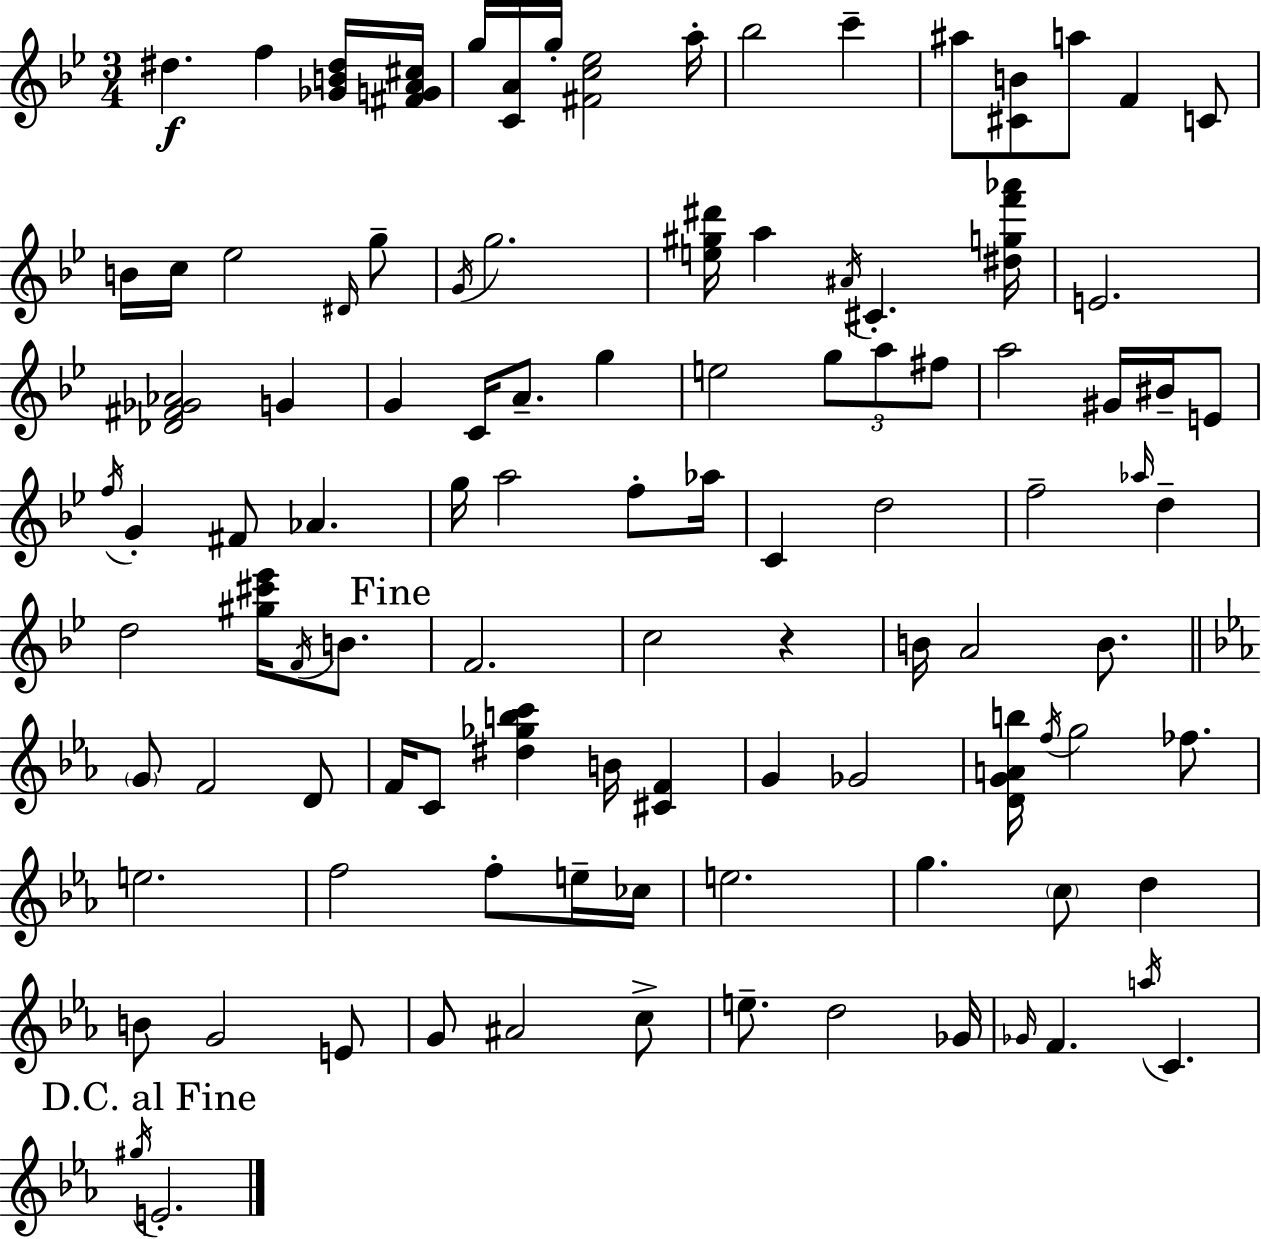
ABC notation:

X:1
T:
M:3/4
L:1/8
K:Gm
!f!^d3 f2 [_G=B^d]/2 [^F=GA^c]/2 | g/2 [CA]/2 .g/2 [^Fce]4 .a/2 | b4 !tenuto!c'2 | ^a [^C=B] =a F2 =C |
=B/2 c/2 e4 {^D/2} !tenuto!g | {/G/2} g6 | [=e^g^d']/2 a2 {/^A/2} .^C3 [^d=gf'_a']/2 | =E6 |
[_D^F_G_A]4 =G2 | G2 C/2 !tenuto!A3/2 g2 | =e4 (3g a ^f | a4 ^G/2 !tenuto!^B/2 =E |
{/f/2} .G2 ^F _A3 | g/2 a4 .f _a/2 | C2 d4 | !tenuto!f4 {_a/2} !tenuto!d2 |
d4 [^g^c'e']/2 {/F/2} =B3/2 "^Fine"| F6 | c4 z2 | =B/2 A4 =B3/2 ||
K:Eb
G F4 D | F/2 C [^d_g=bc']2 =B/2 [^CF]2 | G2 _G4 | [DG=A=b]/2 {/f/2} g4 _f3/2 |
=e6 | f4 .f !tenuto!=e/2 _c/2 | =e6 | g3 c d2 |
=B G4 =E | G ^A4 !accent!c | !tenuto!=e3/2 d4 _G/2 | {_G/2} F3 {/=a/2} C3 |
{/^g/2} .=E6 "^D.C. al Fine"|]